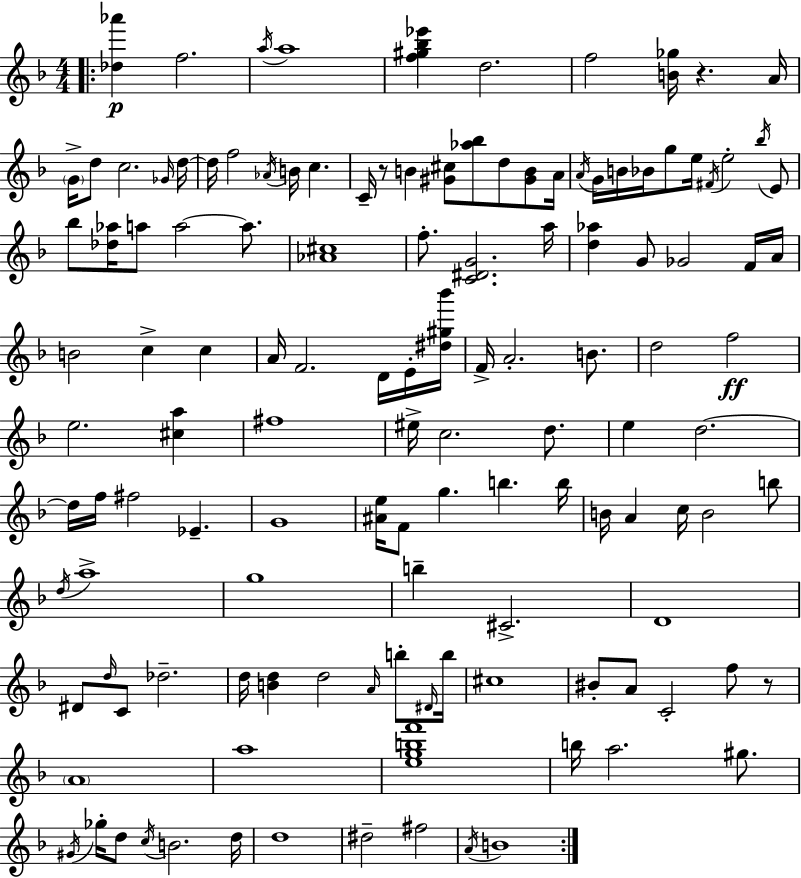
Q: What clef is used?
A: treble